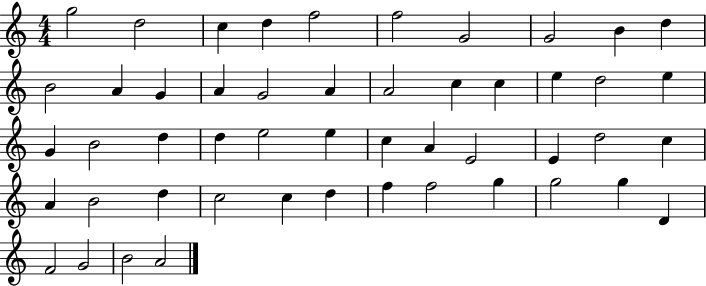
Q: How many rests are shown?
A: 0